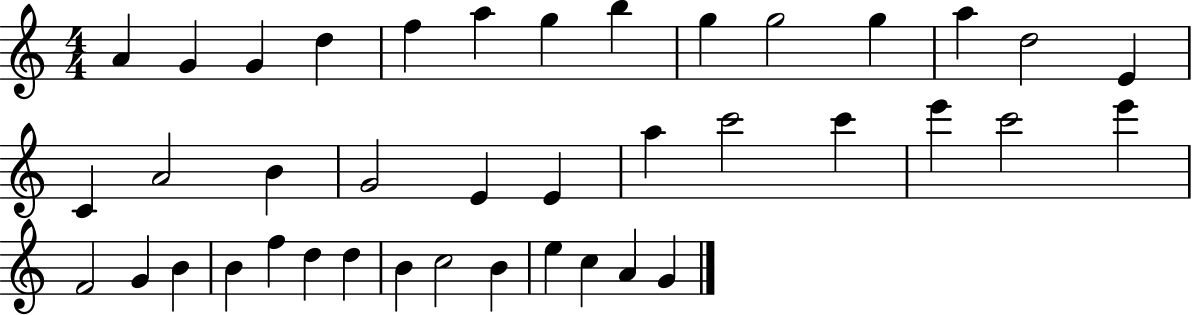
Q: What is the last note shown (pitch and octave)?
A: G4